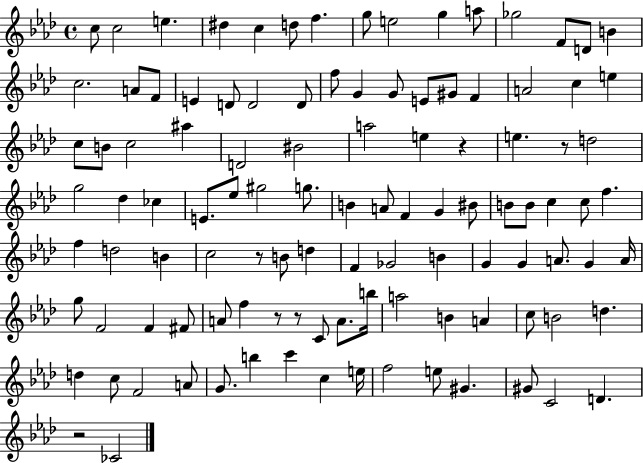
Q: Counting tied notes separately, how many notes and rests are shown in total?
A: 109